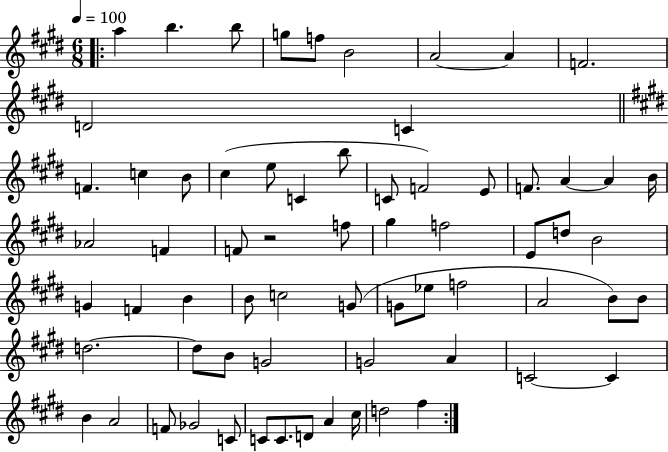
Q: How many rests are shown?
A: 1